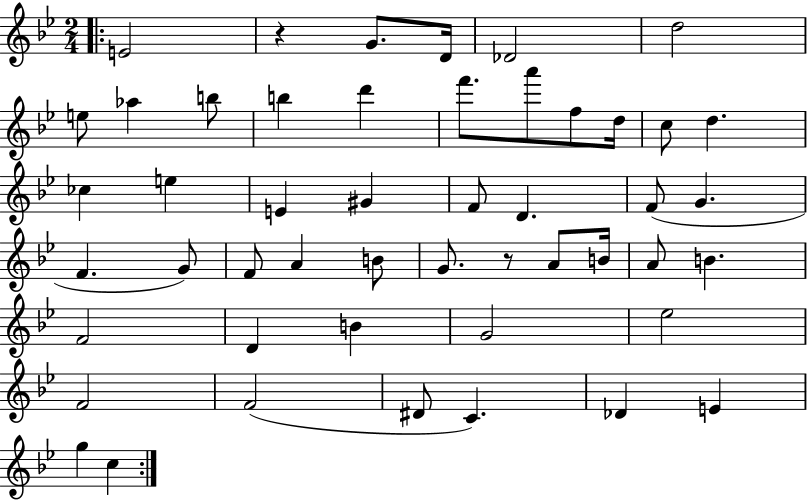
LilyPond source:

{
  \clef treble
  \numericTimeSignature
  \time 2/4
  \key bes \major
  \repeat volta 2 { \bar ".|:" e'2 | r4 g'8. d'16 | des'2 | d''2 | \break e''8 aes''4 b''8 | b''4 d'''4 | f'''8. a'''8 f''8 d''16 | c''8 d''4. | \break ces''4 e''4 | e'4 gis'4 | f'8 d'4. | f'8( g'4. | \break f'4. g'8) | f'8 a'4 b'8 | g'8. r8 a'8 b'16 | a'8 b'4. | \break f'2 | d'4 b'4 | g'2 | ees''2 | \break f'2 | f'2( | dis'8 c'4.) | des'4 e'4 | \break g''4 c''4 | }
}